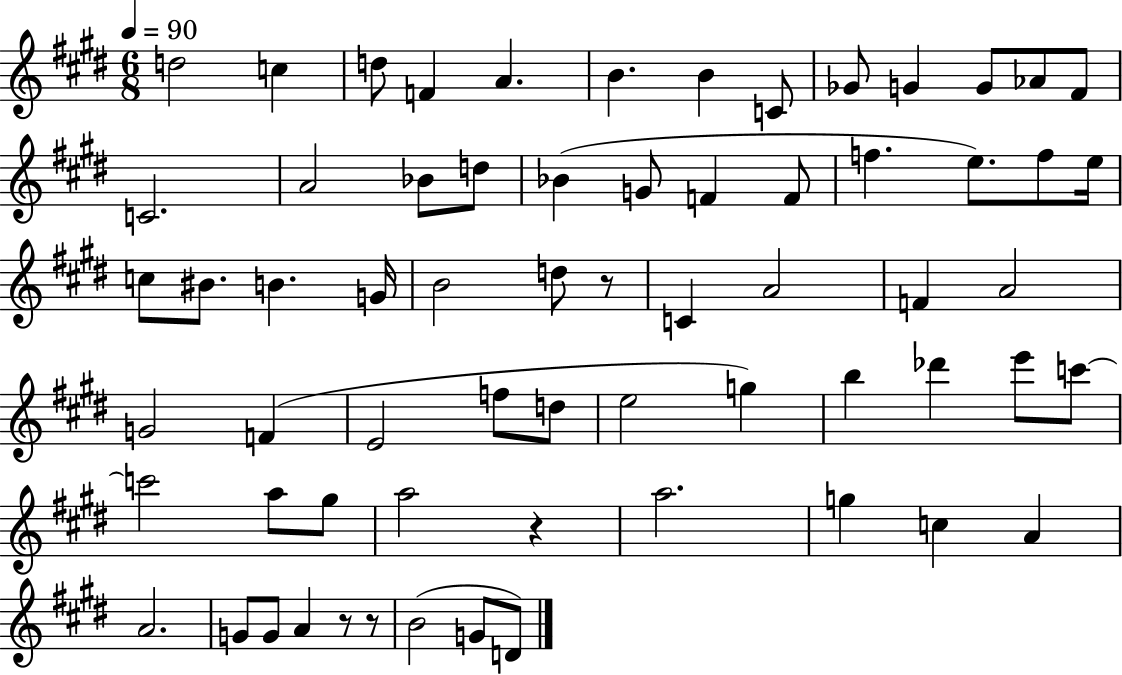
{
  \clef treble
  \numericTimeSignature
  \time 6/8
  \key e \major
  \tempo 4 = 90
  d''2 c''4 | d''8 f'4 a'4. | b'4. b'4 c'8 | ges'8 g'4 g'8 aes'8 fis'8 | \break c'2. | a'2 bes'8 d''8 | bes'4( g'8 f'4 f'8 | f''4. e''8.) f''8 e''16 | \break c''8 bis'8. b'4. g'16 | b'2 d''8 r8 | c'4 a'2 | f'4 a'2 | \break g'2 f'4( | e'2 f''8 d''8 | e''2 g''4) | b''4 des'''4 e'''8 c'''8~ | \break c'''2 a''8 gis''8 | a''2 r4 | a''2. | g''4 c''4 a'4 | \break a'2. | g'8 g'8 a'4 r8 r8 | b'2( g'8 d'8) | \bar "|."
}